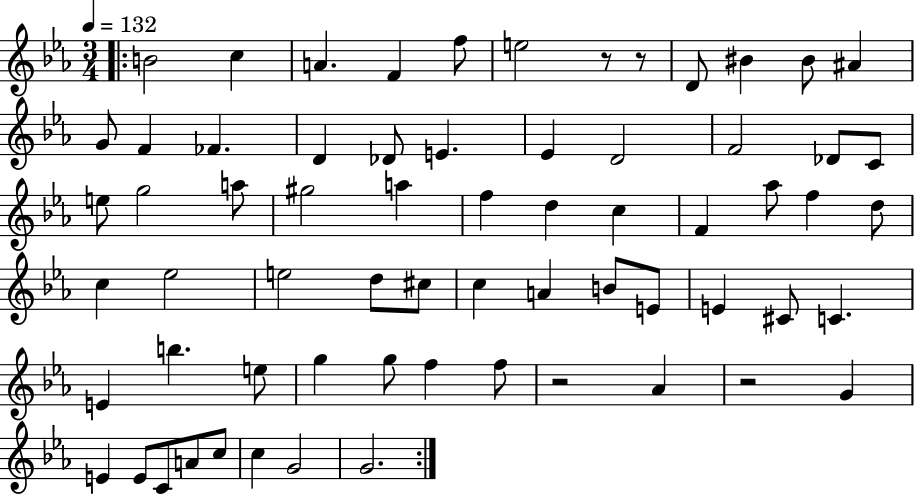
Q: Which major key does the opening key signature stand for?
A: Eb major